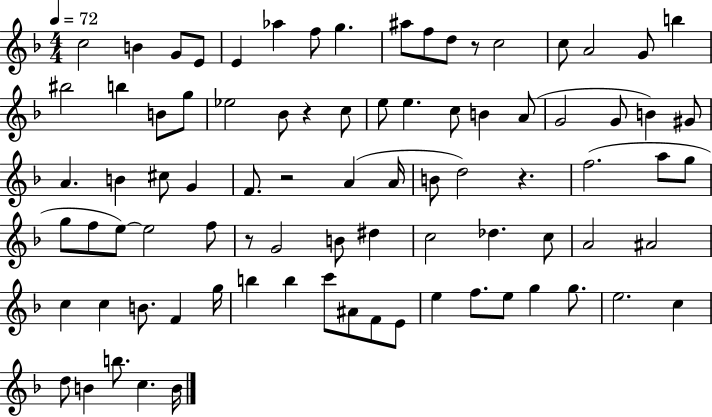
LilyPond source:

{
  \clef treble
  \numericTimeSignature
  \time 4/4
  \key f \major
  \tempo 4 = 72
  c''2 b'4 g'8 e'8 | e'4 aes''4 f''8 g''4. | ais''8 f''8 d''8 r8 c''2 | c''8 a'2 g'8 b''4 | \break bis''2 b''4 b'8 g''8 | ees''2 bes'8 r4 c''8 | e''8 e''4. c''8 b'4 a'8( | g'2 g'8 b'4) gis'8 | \break a'4. b'4 cis''8 g'4 | f'8. r2 a'4( a'16 | b'8 d''2) r4. | f''2.( a''8 g''8 | \break g''8 f''8 e''8~) e''2 f''8 | r8 g'2 b'8 dis''4 | c''2 des''4. c''8 | a'2 ais'2 | \break c''4 c''4 b'8. f'4 g''16 | b''4 b''4 c'''8 ais'8 f'8 e'8 | e''4 f''8. e''8 g''4 g''8. | e''2. c''4 | \break d''8 b'4 b''8. c''4. b'16 | \bar "|."
}